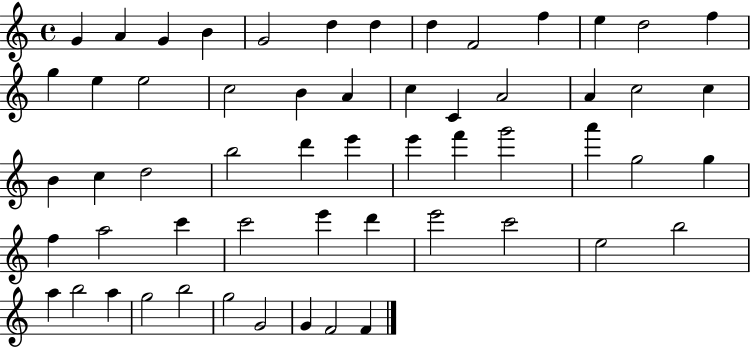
X:1
T:
M:C
L:1/8
K:C
G2 A2 G2 B2 | G4 d2 d2 | d2 F4 f2 | e2 d4 f2 |
g2 e2 e4 | c4 B2 A2 | c2 C2 A4 | A2 c4 c2 |
B2 c2 d4 | b4 d'2 e'2 | e'2 f'2 g'4 | a'2 g4 g2 |
f2 a4 c'2 | c'4 e'2 d'2 | e'4 c'4 | e4 b4 |
a2 b4 a2 | g4 b4 | g4 G4 | G2 F4 F2 |]